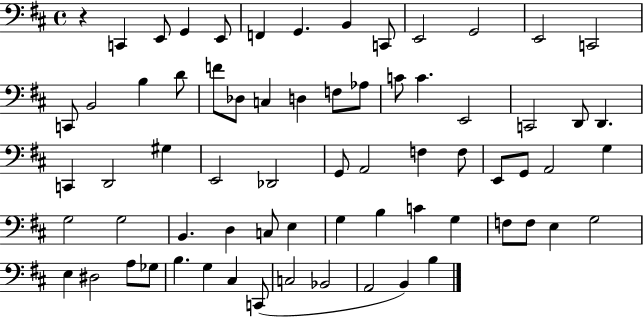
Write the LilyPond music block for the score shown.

{
  \clef bass
  \time 4/4
  \defaultTimeSignature
  \key d \major
  r4 c,4 e,8 g,4 e,8 | f,4 g,4. b,4 c,8 | e,2 g,2 | e,2 c,2 | \break c,8 b,2 b4 d'8 | f'8 des8 c4 d4 f8 aes8 | c'8 c'4. e,2 | c,2 d,8 d,4. | \break c,4 d,2 gis4 | e,2 des,2 | g,8 a,2 f4 f8 | e,8 g,8 a,2 g4 | \break g2 g2 | b,4. d4 c8 e4 | g4 b4 c'4 g4 | f8 f8 e4 g2 | \break e4 dis2 a8 ges8 | b4. g4 cis4 c,8( | c2 bes,2 | a,2 b,4) b4 | \break \bar "|."
}